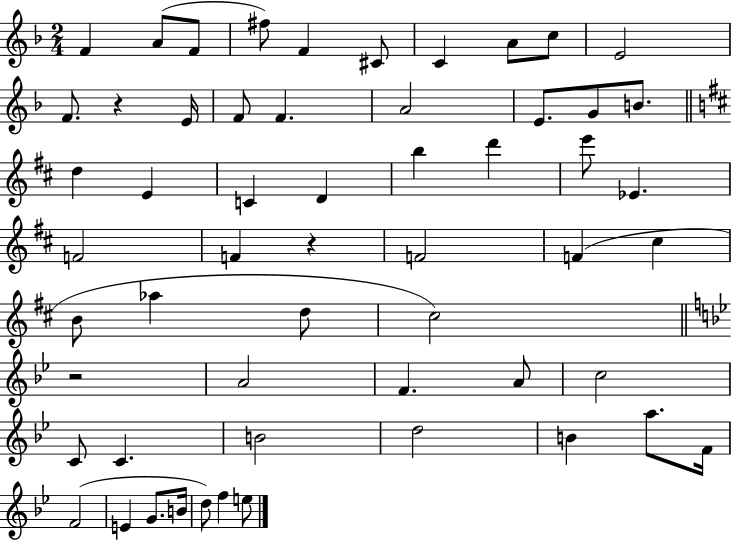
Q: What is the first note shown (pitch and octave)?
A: F4